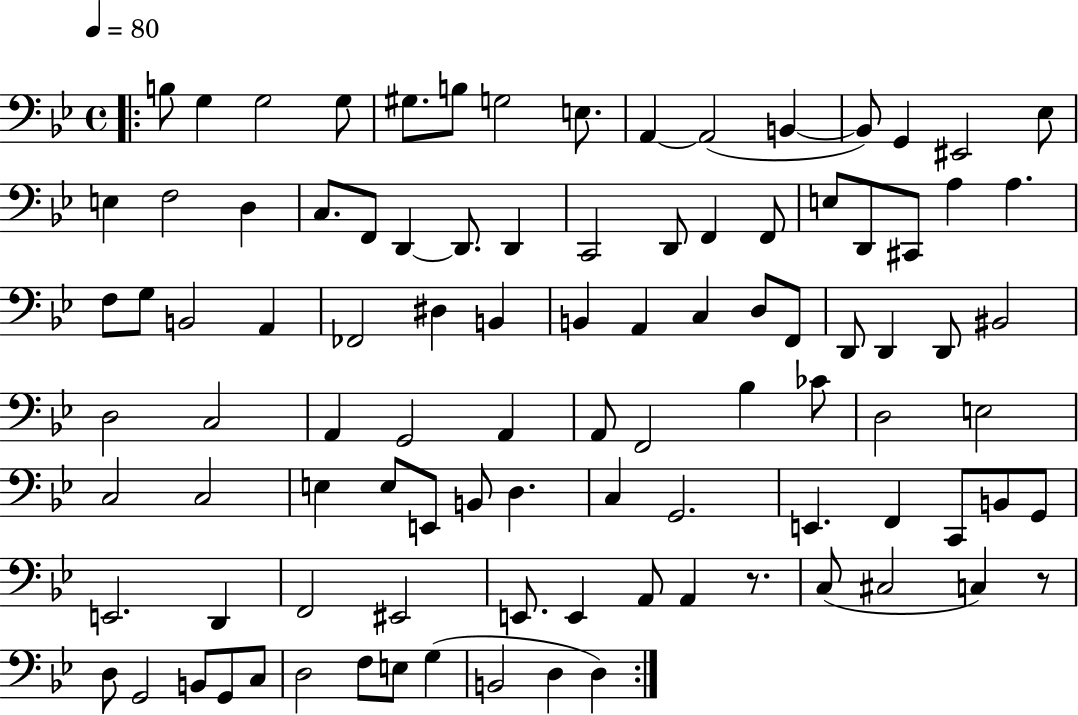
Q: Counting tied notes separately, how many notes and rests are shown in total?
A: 98